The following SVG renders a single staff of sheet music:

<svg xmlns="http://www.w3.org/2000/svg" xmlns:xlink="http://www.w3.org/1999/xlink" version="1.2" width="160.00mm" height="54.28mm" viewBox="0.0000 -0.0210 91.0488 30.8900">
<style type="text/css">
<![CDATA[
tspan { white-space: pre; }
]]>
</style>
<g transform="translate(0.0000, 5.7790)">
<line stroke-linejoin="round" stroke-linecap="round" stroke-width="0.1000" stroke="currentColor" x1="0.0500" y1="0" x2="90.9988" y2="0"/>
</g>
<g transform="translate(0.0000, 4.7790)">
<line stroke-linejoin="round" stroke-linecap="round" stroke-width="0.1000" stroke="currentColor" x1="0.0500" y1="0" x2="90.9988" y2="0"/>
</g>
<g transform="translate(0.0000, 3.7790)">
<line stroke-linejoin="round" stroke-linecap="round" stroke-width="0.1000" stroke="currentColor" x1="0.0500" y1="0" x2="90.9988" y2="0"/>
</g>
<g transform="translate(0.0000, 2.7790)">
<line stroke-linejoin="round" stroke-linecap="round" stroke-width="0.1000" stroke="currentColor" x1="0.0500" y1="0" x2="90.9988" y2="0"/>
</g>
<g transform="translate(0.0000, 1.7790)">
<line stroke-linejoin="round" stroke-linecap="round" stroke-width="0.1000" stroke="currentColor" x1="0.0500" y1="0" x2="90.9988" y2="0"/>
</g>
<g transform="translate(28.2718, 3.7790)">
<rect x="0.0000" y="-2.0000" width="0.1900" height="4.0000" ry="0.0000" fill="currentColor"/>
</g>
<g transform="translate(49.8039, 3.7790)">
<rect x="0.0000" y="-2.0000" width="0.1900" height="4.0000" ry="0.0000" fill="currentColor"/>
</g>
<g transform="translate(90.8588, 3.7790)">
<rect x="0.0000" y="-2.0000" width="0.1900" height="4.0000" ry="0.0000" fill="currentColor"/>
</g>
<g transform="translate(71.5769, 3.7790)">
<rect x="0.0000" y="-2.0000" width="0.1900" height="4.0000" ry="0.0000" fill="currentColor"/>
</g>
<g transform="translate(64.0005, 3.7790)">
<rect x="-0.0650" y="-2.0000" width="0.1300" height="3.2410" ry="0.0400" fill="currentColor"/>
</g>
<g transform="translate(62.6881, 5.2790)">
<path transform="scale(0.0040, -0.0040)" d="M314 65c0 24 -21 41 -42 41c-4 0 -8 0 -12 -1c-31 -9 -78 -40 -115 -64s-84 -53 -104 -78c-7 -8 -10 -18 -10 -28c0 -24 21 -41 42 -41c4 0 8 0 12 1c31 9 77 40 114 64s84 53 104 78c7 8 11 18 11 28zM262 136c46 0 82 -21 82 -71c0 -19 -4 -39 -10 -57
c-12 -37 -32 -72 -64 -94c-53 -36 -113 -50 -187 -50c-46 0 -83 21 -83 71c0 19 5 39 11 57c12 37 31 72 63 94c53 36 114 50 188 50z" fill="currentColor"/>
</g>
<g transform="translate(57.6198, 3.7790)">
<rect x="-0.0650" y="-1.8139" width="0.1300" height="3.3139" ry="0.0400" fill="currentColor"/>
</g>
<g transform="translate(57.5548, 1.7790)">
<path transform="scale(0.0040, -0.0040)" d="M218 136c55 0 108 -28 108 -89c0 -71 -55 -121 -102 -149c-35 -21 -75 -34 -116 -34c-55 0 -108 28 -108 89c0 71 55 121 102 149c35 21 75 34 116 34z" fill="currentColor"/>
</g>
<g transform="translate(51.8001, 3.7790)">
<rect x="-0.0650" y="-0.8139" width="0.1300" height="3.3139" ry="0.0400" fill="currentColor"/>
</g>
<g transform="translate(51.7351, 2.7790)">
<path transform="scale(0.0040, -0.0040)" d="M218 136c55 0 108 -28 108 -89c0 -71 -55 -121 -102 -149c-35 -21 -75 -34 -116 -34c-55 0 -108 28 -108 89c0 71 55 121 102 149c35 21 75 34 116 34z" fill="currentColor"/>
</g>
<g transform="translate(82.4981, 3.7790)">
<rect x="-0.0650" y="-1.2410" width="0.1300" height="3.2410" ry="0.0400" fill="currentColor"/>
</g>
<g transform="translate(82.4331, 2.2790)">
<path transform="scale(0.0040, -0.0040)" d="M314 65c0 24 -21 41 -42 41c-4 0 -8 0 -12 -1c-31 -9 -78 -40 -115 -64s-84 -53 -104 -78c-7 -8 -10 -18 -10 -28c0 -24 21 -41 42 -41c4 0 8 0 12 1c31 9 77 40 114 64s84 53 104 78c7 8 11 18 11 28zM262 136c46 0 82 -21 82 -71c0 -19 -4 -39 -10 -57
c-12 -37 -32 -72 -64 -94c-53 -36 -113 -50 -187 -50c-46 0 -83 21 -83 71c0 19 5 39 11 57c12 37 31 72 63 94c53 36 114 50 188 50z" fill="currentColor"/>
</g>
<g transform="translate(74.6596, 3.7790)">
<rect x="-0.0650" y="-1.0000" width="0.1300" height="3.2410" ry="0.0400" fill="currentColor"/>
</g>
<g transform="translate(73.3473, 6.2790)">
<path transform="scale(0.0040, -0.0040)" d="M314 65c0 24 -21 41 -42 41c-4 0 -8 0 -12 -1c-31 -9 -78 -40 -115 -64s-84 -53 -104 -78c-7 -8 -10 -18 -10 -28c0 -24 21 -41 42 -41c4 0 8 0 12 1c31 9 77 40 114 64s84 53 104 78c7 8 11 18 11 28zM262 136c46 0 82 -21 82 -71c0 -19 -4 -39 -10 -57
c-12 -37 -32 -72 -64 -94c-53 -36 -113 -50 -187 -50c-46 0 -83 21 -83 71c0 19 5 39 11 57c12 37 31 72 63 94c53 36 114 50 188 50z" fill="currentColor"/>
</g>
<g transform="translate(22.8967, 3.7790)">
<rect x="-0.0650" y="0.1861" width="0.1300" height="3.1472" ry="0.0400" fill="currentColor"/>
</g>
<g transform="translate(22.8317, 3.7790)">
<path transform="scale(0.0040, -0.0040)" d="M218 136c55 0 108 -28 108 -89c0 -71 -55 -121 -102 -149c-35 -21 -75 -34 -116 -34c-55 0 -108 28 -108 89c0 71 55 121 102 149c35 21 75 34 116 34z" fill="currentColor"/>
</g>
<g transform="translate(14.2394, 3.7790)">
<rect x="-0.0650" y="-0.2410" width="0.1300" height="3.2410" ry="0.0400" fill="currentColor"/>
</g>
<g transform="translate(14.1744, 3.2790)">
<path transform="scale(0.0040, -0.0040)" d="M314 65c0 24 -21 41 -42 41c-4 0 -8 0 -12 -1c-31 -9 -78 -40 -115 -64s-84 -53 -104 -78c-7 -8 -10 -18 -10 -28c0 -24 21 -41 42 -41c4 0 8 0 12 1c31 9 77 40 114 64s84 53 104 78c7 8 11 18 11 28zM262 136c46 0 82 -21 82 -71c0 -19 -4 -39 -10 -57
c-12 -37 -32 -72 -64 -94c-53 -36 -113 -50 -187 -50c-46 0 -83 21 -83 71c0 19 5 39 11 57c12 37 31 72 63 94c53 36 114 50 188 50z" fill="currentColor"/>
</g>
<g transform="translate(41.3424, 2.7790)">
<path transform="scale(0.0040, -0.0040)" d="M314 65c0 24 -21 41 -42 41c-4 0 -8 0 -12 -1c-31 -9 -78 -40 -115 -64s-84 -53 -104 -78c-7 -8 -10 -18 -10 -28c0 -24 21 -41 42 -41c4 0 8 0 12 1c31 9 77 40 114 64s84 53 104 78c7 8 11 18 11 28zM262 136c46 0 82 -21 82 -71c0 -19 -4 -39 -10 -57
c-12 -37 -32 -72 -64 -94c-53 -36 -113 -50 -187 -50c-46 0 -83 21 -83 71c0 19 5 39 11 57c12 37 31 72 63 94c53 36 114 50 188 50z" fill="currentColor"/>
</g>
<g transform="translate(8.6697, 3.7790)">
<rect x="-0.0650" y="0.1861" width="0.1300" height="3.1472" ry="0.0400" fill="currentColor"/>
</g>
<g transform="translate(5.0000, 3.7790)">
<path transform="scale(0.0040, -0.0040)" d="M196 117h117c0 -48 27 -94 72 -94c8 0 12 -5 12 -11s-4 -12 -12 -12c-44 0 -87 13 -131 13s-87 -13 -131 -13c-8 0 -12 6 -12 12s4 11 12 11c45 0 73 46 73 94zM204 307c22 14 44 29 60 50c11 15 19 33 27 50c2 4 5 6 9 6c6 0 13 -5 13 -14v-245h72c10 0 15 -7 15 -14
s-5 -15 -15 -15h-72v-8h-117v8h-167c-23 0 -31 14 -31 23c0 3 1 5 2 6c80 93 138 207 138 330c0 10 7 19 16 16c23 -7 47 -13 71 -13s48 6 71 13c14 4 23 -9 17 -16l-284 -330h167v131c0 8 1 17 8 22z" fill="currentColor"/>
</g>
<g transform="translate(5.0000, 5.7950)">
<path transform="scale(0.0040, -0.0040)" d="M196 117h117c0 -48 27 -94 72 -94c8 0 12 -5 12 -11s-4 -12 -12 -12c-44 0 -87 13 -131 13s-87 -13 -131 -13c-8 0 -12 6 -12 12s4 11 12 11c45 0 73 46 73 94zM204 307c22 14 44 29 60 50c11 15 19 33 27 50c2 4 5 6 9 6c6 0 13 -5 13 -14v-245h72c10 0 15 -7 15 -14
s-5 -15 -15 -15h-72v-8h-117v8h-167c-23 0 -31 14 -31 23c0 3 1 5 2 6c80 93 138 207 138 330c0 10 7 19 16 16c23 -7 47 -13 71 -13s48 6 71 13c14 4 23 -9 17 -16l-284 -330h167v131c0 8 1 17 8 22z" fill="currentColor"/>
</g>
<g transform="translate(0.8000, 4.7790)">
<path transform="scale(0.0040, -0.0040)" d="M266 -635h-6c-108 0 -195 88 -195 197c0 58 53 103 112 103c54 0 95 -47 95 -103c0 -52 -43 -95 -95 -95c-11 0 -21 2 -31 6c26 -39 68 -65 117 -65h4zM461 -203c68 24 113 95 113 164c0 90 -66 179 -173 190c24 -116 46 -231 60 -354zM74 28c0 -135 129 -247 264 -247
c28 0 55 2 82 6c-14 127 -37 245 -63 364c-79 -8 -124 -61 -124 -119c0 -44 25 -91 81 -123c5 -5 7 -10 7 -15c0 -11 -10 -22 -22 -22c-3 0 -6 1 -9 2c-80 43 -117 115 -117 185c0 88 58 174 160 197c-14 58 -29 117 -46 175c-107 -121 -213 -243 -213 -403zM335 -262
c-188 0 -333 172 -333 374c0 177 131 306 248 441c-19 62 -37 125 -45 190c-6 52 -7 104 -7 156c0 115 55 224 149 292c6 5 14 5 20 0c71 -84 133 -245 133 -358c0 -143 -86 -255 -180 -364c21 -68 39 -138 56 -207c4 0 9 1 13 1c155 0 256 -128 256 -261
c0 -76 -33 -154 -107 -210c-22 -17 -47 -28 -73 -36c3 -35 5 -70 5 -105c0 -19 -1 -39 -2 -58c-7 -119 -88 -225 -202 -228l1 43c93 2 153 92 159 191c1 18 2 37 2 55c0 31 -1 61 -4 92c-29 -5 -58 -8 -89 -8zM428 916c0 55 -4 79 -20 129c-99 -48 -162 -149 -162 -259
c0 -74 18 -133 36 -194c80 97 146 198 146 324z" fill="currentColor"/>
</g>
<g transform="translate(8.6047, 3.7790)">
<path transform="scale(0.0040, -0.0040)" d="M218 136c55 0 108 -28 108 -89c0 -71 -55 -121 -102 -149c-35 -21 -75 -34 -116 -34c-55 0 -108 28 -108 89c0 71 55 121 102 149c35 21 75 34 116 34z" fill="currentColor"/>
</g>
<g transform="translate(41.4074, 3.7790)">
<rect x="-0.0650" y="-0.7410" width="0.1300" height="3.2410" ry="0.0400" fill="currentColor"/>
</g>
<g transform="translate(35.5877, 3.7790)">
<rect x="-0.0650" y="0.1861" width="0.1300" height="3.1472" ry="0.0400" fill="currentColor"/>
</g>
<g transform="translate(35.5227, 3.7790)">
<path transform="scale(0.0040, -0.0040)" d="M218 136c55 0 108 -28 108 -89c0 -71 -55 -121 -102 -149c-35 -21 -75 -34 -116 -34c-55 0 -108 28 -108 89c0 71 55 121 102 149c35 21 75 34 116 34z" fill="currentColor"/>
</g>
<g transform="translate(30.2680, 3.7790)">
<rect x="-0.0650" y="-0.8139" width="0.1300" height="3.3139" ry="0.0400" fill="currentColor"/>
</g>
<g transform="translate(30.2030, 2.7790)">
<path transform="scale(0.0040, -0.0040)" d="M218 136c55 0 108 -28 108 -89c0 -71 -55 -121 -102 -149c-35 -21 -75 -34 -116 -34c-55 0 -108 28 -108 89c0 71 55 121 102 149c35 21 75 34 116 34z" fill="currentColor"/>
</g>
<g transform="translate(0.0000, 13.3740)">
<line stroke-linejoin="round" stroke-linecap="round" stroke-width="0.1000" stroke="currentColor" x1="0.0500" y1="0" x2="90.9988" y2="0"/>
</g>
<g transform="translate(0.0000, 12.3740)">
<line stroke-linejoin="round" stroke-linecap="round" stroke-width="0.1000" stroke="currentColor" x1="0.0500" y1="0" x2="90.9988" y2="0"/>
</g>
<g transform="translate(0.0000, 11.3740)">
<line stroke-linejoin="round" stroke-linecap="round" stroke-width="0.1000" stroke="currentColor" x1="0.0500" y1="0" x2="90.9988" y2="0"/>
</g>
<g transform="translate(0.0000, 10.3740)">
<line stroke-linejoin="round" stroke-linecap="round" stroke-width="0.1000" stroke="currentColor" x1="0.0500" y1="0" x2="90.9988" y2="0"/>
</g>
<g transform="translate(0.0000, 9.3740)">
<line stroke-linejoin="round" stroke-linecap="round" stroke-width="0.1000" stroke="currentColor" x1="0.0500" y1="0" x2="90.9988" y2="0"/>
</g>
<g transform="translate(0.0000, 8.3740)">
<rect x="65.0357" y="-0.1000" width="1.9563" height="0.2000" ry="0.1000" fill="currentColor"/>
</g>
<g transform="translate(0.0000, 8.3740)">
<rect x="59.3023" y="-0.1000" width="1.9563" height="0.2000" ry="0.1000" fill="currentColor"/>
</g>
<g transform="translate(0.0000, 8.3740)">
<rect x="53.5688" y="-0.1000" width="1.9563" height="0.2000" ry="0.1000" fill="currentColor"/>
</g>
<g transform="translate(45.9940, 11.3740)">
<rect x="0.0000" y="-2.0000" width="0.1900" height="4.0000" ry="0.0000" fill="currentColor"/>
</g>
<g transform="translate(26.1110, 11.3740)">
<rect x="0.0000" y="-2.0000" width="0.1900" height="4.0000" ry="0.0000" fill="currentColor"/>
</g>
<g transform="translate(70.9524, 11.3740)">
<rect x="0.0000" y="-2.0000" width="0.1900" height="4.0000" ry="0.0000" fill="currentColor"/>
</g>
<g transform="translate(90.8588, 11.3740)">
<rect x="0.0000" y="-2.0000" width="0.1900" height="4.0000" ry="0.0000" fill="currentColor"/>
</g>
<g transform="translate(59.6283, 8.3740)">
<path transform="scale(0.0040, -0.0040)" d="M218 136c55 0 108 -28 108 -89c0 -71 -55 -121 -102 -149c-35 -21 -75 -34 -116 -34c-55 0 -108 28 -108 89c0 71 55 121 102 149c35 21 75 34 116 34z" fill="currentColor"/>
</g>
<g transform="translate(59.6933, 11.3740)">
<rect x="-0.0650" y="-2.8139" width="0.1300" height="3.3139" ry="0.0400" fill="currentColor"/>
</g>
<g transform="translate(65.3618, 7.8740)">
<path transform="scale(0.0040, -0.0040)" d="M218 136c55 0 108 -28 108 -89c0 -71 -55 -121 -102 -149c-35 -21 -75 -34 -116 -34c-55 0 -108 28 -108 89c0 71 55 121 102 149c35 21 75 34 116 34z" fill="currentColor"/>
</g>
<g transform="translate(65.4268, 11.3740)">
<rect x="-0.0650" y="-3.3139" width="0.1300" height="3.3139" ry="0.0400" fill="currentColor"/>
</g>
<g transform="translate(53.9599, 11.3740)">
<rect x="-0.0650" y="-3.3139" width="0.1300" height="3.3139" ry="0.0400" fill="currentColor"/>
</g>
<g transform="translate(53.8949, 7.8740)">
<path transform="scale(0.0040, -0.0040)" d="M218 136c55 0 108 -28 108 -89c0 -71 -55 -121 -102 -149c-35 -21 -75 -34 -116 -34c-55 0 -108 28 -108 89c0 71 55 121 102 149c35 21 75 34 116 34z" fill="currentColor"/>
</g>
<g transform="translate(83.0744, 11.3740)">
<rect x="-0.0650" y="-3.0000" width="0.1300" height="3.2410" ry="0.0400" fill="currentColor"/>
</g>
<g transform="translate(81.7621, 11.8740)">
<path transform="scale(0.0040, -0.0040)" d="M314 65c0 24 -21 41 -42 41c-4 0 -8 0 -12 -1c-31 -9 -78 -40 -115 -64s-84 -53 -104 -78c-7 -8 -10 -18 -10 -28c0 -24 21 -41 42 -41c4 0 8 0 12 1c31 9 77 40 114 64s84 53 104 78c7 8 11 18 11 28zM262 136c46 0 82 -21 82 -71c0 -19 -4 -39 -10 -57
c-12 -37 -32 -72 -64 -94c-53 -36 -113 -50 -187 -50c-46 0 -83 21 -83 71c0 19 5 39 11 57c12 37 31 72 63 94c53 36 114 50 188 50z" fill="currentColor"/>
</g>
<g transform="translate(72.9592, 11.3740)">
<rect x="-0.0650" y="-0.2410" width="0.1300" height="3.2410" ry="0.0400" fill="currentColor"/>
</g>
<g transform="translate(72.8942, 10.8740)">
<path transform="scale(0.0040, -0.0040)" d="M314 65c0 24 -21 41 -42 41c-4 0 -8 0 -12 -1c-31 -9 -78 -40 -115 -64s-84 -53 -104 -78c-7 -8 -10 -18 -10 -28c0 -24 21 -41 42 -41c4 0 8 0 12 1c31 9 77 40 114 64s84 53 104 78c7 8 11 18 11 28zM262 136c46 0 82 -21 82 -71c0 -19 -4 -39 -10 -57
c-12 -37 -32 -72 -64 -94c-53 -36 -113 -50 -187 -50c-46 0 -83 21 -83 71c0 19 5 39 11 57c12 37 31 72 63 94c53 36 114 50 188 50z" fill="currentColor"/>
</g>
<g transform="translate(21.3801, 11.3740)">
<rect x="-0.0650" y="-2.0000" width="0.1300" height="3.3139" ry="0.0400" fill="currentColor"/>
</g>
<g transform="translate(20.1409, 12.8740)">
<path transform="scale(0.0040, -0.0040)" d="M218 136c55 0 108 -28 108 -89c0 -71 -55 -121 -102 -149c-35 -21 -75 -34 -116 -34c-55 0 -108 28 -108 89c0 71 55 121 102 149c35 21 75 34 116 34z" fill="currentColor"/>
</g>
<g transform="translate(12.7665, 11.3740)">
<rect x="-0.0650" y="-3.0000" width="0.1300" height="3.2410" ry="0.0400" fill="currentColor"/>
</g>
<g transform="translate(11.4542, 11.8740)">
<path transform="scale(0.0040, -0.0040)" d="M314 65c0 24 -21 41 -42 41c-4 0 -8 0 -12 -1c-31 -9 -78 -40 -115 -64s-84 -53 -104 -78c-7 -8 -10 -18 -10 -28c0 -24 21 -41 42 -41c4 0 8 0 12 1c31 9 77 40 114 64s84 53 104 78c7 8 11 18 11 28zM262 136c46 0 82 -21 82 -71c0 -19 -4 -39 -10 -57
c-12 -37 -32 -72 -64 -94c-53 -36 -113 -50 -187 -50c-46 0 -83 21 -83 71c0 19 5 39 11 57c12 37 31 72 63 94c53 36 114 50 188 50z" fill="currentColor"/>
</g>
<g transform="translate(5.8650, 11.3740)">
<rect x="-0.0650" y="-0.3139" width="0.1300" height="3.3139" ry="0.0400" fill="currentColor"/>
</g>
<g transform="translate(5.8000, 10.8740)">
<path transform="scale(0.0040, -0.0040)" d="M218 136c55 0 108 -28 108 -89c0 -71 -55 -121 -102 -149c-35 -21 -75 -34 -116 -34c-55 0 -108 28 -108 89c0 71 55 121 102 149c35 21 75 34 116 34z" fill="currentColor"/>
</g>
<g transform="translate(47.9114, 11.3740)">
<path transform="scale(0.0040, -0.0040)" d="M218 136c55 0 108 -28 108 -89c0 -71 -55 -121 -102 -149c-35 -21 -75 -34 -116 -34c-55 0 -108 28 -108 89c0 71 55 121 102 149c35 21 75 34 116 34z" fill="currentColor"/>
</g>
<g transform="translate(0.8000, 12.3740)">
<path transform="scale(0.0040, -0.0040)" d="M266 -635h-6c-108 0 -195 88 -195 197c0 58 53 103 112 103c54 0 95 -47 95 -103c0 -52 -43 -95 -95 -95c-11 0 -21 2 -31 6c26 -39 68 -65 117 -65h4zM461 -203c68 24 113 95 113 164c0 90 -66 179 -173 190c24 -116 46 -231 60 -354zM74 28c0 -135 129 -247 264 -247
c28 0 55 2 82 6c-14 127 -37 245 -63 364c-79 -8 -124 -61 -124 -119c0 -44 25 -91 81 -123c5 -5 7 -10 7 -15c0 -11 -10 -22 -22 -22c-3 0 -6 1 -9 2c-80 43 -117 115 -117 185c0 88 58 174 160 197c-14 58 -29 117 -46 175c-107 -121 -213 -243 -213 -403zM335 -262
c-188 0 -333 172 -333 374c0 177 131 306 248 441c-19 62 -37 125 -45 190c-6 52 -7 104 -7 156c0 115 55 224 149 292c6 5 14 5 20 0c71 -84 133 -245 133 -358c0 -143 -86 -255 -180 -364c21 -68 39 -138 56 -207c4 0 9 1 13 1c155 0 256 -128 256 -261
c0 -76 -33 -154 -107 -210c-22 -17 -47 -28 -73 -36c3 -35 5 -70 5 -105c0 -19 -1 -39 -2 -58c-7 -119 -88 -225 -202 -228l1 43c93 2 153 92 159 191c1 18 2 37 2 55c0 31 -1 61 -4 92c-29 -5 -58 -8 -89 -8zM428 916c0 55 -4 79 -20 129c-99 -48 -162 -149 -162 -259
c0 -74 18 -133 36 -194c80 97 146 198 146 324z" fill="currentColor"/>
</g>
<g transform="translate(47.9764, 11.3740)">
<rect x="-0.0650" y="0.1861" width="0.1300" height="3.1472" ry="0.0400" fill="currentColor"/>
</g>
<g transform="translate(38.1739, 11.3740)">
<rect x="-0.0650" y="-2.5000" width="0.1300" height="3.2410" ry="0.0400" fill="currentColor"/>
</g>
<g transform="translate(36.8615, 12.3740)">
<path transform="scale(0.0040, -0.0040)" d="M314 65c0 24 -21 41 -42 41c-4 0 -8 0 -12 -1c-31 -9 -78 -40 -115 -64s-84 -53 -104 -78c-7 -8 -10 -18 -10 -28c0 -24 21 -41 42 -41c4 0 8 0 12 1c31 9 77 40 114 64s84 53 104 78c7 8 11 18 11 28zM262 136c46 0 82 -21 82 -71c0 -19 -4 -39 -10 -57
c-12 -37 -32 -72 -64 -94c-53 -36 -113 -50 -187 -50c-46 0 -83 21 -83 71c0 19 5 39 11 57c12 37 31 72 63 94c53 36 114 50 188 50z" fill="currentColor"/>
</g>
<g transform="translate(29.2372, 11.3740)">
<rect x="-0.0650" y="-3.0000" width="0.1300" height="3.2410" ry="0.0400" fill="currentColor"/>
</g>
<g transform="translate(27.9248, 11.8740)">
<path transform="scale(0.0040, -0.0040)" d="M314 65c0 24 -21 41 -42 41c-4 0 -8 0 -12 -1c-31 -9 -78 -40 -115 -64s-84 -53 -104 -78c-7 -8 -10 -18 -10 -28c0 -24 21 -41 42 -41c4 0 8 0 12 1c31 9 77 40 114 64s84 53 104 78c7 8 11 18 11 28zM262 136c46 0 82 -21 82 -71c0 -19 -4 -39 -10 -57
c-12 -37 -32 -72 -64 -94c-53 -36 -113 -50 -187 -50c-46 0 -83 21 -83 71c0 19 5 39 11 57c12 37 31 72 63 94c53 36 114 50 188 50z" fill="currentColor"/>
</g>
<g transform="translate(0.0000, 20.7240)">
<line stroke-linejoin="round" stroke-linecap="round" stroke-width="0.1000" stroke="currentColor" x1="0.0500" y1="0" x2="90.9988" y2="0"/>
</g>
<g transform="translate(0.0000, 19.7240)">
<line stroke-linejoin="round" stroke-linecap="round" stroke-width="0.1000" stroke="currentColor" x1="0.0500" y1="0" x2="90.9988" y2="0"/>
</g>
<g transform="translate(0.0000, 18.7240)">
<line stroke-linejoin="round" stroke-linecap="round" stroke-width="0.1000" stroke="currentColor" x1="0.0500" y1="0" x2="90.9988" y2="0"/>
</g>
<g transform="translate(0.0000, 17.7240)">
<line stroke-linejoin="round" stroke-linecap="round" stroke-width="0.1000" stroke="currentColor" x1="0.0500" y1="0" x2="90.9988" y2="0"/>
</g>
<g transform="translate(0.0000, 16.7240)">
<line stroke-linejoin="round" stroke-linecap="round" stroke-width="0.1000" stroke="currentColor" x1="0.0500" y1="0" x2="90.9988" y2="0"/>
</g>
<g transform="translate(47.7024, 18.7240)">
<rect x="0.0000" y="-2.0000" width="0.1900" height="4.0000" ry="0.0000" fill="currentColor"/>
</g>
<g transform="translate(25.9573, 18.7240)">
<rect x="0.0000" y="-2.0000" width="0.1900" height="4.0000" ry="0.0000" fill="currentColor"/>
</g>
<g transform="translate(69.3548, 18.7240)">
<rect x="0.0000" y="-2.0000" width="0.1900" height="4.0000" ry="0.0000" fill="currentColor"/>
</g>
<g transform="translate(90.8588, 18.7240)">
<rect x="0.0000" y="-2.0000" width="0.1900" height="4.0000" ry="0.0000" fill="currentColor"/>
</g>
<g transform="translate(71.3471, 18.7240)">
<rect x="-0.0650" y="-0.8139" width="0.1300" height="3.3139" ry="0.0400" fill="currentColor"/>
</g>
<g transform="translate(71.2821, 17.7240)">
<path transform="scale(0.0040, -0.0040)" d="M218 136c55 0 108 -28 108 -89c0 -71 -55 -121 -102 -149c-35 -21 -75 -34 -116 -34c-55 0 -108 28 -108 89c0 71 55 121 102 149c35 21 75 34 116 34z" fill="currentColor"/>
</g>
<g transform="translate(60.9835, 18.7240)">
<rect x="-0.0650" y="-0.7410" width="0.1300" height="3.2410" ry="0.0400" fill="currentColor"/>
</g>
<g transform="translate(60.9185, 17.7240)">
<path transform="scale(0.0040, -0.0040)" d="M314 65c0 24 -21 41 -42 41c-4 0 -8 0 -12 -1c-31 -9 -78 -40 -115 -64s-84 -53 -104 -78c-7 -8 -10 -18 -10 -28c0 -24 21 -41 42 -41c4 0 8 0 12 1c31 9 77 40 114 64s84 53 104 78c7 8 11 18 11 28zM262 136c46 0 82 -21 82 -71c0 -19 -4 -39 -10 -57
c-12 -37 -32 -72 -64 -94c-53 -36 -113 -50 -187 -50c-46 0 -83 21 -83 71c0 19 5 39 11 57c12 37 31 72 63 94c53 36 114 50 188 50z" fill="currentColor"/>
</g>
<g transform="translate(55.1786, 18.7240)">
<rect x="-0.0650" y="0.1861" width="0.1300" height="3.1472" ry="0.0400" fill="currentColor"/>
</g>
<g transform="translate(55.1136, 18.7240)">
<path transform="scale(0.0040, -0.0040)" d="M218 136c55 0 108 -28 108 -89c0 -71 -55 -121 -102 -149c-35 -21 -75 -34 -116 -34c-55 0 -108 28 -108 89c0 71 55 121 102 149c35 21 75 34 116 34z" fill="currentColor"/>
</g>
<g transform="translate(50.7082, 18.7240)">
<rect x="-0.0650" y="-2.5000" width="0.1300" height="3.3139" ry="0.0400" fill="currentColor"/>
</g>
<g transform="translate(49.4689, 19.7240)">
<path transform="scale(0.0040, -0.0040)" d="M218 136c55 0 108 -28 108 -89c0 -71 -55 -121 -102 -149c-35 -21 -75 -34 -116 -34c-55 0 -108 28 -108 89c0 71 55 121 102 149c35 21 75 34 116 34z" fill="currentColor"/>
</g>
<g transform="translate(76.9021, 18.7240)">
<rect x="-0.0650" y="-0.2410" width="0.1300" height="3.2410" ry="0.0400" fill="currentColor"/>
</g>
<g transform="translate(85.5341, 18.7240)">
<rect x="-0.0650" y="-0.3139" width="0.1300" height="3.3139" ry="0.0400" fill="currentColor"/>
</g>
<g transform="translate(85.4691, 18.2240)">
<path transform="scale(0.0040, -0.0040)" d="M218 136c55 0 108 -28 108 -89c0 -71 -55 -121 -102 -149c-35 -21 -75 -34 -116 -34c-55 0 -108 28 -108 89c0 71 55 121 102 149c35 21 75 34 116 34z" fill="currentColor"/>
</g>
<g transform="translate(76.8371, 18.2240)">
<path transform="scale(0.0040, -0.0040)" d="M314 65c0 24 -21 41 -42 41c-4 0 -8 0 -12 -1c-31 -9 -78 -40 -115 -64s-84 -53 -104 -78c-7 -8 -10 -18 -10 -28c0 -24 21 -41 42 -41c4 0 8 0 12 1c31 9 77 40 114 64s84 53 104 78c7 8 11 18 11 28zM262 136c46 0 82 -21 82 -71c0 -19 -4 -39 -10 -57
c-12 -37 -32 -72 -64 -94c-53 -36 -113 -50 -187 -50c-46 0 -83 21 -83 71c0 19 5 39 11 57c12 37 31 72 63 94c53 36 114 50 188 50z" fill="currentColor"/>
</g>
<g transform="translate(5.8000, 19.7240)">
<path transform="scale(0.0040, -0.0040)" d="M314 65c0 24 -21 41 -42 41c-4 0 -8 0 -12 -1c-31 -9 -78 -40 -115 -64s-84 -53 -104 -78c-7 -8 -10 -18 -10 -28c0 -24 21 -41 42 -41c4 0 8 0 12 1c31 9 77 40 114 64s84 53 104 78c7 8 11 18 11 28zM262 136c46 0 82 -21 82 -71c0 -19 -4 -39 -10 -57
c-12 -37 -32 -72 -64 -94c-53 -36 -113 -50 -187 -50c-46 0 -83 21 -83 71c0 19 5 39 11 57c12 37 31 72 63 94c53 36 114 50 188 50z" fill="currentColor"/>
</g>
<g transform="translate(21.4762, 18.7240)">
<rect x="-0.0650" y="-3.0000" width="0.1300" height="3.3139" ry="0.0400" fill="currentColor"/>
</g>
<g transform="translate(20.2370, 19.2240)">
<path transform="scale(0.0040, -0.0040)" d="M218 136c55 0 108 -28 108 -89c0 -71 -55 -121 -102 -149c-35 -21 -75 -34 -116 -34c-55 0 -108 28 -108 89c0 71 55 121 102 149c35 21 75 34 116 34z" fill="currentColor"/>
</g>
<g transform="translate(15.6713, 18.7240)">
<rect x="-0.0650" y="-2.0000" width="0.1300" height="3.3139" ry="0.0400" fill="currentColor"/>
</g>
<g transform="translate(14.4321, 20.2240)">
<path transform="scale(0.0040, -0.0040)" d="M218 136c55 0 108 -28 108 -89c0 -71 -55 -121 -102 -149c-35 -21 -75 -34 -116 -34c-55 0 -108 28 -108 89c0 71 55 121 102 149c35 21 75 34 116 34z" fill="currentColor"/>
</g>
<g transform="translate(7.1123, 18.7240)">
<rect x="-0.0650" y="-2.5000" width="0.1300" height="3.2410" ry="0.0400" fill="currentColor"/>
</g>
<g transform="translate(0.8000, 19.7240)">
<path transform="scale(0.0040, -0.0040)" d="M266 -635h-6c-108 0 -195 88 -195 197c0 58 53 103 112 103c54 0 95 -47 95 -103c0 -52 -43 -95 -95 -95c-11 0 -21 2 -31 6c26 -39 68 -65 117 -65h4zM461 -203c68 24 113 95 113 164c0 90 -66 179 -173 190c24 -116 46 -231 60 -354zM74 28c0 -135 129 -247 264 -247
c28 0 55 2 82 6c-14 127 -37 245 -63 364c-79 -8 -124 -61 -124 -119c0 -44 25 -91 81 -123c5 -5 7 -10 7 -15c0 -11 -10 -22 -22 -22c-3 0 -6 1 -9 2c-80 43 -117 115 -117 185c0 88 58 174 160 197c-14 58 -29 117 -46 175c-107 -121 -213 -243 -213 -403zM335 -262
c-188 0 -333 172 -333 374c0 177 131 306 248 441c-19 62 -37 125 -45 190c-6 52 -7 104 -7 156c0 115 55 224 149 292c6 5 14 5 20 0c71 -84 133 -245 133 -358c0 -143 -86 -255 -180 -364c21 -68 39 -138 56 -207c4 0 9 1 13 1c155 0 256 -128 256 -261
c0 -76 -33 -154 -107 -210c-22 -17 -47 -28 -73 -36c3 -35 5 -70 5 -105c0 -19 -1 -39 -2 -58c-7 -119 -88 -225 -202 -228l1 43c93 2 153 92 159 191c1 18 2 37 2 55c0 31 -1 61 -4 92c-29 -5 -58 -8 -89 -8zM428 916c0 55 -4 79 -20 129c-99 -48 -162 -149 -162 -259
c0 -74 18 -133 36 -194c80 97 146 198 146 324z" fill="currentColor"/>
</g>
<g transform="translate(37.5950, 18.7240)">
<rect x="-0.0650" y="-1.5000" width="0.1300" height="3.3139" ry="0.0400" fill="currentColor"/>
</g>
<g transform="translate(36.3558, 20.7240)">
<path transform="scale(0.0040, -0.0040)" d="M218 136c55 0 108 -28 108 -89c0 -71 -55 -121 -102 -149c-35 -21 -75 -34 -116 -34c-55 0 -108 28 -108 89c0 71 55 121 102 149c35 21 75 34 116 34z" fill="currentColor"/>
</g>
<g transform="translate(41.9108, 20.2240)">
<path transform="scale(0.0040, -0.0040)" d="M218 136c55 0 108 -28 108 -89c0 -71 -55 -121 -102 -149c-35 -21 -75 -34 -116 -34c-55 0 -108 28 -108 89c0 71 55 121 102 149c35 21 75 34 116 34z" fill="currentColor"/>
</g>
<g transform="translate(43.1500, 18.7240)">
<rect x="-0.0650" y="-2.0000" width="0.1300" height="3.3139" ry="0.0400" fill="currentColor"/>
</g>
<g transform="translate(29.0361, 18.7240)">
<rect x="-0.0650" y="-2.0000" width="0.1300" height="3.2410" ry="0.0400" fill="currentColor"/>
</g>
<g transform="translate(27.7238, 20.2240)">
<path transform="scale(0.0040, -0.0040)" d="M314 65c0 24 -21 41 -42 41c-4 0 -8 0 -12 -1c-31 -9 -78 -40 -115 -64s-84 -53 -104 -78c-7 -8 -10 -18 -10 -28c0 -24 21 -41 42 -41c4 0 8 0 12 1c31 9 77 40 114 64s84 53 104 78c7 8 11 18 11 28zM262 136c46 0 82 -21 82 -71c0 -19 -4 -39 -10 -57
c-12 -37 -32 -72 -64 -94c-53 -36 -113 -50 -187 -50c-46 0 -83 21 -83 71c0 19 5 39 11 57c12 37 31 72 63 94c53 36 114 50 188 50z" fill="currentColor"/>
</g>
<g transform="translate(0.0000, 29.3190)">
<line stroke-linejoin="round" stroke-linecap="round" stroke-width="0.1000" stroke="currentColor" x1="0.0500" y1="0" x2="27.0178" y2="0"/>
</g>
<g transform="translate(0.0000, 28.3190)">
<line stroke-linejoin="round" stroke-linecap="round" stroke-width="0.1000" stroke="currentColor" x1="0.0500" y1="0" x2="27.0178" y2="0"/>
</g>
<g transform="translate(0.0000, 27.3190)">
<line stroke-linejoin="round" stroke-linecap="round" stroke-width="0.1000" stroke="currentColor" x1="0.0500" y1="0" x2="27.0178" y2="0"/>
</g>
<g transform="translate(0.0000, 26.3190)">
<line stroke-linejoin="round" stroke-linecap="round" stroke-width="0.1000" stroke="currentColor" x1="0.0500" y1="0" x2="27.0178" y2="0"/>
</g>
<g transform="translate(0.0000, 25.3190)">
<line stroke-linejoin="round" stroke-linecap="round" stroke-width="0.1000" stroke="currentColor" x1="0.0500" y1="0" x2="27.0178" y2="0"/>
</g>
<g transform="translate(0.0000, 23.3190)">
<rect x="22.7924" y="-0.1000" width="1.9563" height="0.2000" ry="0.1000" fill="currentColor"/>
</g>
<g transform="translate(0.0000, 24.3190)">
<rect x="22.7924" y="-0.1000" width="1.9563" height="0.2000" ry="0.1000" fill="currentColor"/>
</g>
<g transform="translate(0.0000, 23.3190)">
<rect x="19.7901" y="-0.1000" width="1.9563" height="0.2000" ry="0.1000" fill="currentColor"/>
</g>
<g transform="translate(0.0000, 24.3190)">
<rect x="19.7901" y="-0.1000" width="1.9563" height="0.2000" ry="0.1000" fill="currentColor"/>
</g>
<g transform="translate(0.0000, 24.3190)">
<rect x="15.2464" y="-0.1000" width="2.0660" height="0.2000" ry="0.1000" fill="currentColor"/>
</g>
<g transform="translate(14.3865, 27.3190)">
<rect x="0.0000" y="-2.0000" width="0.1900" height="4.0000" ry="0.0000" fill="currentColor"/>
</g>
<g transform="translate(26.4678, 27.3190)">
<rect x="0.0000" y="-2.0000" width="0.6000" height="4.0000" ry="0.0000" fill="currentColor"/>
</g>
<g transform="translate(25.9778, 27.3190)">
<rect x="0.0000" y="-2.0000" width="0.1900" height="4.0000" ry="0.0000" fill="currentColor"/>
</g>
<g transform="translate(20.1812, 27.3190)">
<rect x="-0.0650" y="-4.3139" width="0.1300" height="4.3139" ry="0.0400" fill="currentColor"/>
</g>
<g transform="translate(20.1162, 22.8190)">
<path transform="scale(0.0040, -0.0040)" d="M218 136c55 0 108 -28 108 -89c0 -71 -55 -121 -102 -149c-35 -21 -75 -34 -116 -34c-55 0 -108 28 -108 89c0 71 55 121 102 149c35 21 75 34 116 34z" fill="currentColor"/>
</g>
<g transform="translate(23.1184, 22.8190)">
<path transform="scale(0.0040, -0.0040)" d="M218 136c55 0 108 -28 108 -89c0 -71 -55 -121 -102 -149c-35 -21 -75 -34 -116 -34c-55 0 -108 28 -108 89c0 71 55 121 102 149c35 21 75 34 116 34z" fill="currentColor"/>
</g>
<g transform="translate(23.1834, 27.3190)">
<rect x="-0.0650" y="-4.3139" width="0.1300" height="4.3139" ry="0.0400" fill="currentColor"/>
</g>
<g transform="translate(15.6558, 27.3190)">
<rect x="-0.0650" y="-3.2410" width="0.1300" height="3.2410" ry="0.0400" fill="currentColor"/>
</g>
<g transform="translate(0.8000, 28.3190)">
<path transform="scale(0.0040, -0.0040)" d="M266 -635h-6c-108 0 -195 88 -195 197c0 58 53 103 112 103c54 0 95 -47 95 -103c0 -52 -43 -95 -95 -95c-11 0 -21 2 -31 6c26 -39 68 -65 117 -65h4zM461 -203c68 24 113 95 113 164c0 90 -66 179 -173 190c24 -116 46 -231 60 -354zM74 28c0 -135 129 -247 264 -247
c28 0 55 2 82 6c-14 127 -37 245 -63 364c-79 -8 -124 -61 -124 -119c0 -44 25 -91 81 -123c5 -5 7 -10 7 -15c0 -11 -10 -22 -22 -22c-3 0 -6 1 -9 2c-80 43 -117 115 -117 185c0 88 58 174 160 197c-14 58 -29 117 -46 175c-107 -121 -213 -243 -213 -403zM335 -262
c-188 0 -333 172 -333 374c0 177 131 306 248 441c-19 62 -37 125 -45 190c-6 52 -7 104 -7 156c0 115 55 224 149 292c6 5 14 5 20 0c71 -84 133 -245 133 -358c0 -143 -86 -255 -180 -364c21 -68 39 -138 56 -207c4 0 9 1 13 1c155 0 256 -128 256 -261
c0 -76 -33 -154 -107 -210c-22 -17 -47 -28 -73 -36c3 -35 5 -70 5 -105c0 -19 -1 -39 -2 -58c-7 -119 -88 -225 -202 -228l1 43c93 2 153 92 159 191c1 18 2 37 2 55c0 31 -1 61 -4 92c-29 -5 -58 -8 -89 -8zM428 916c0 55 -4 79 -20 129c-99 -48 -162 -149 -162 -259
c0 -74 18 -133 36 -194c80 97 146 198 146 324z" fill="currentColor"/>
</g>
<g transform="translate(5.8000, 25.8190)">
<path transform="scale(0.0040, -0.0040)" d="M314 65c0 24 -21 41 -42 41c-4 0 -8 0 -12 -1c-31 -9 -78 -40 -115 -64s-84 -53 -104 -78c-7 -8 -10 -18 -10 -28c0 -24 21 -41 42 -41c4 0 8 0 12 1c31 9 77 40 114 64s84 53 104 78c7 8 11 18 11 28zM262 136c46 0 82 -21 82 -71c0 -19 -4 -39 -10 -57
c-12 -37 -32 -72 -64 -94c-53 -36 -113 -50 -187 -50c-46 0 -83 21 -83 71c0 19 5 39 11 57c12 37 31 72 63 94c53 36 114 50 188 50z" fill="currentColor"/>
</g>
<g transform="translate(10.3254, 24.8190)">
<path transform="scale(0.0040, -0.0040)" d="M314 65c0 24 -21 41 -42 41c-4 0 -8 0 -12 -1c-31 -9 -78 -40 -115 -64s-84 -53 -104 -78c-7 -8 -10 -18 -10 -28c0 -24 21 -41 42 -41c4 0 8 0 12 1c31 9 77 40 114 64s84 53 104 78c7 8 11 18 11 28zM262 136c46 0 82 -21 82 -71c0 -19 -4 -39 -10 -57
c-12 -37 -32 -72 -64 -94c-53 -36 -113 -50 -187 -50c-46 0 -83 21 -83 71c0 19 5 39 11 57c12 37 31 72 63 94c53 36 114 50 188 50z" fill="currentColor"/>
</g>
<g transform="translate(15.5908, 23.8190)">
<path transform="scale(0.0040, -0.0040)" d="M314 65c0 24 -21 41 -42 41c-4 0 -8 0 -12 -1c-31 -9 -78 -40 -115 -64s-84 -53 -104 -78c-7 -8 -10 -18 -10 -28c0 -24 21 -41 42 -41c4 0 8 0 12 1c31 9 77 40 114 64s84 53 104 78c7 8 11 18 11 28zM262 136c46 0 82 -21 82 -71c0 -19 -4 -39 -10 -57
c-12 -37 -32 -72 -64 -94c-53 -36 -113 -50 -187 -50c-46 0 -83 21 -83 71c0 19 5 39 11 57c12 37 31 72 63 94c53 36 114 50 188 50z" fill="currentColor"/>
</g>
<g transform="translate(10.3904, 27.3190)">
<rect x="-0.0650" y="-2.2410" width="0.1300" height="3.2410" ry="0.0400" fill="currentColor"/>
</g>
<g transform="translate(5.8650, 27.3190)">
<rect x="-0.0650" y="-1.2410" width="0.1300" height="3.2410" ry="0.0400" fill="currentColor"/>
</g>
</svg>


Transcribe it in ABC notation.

X:1
T:
M:4/4
L:1/8
K:C
B2 c4 B2 | d2 B2 d4 | d2 f2 F4 | D4 e4 |
c2 A4 F2 | A4 G4 | B2 b2 a2 b2 | c4 A4 |
G4 F2 A2 | F4 E2 F2 | G2 B2 d4 | d2 c4 c2 |
e4 g4 | b4 d'2 d'2 |]